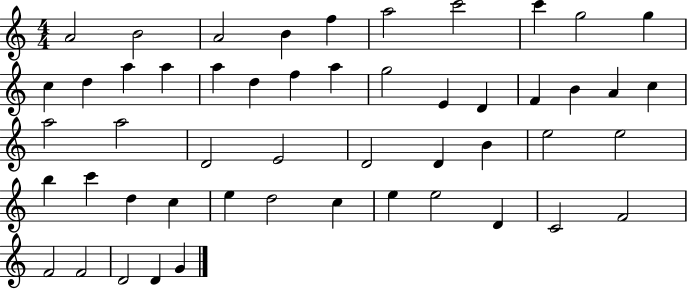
{
  \clef treble
  \numericTimeSignature
  \time 4/4
  \key c \major
  a'2 b'2 | a'2 b'4 f''4 | a''2 c'''2 | c'''4 g''2 g''4 | \break c''4 d''4 a''4 a''4 | a''4 d''4 f''4 a''4 | g''2 e'4 d'4 | f'4 b'4 a'4 c''4 | \break a''2 a''2 | d'2 e'2 | d'2 d'4 b'4 | e''2 e''2 | \break b''4 c'''4 d''4 c''4 | e''4 d''2 c''4 | e''4 e''2 d'4 | c'2 f'2 | \break f'2 f'2 | d'2 d'4 g'4 | \bar "|."
}